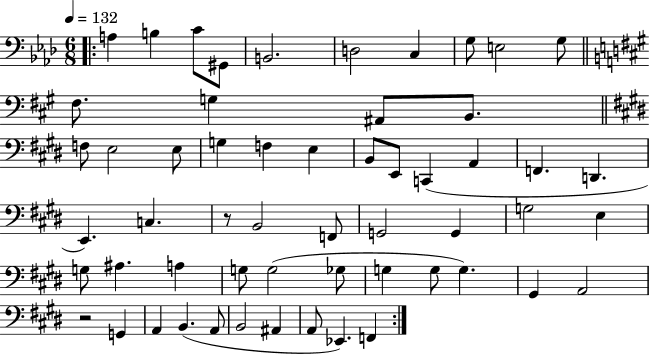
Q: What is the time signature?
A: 6/8